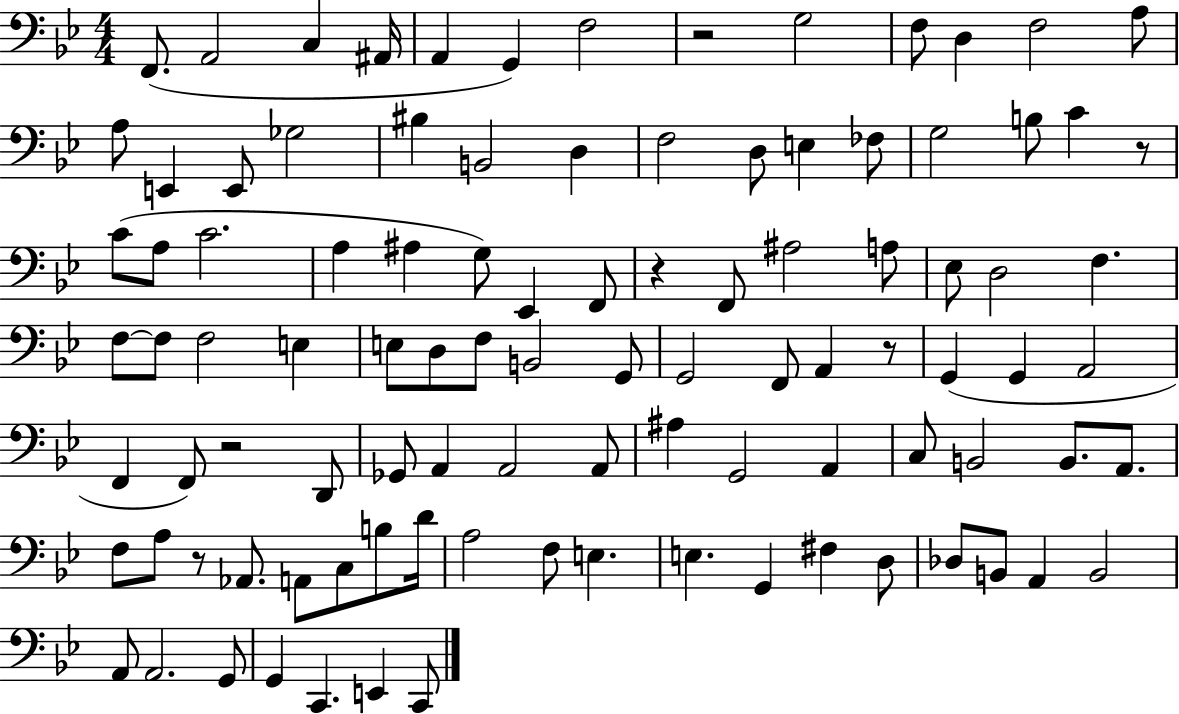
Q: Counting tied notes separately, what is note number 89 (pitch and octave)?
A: A2